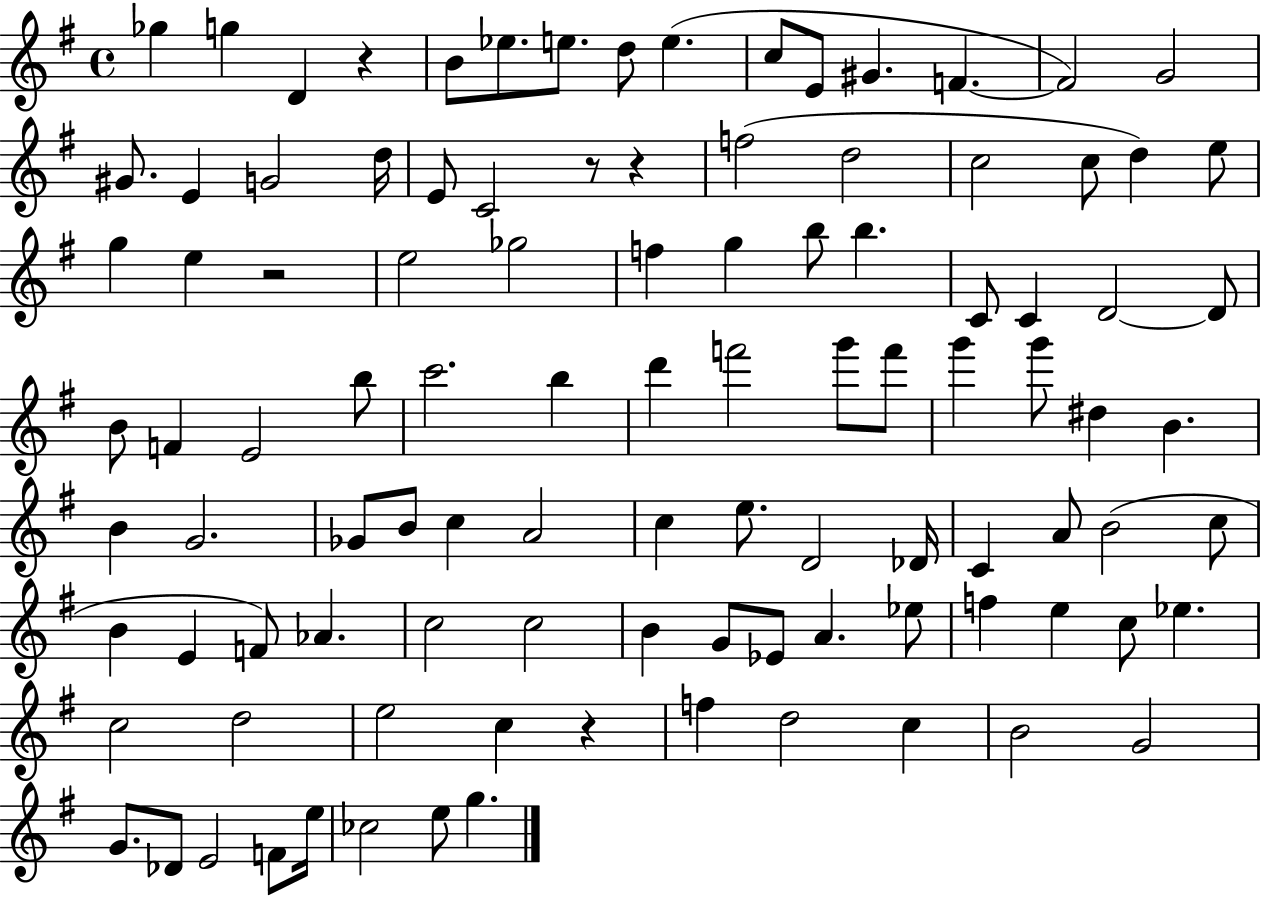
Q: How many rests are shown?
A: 5